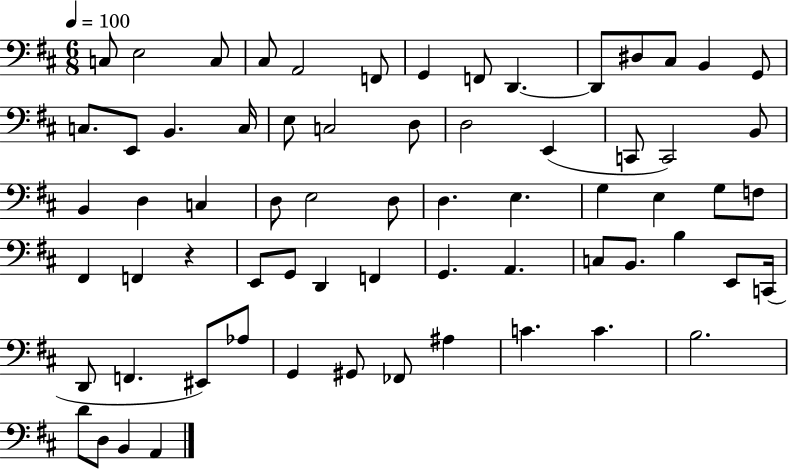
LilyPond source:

{
  \clef bass
  \numericTimeSignature
  \time 6/8
  \key d \major
  \tempo 4 = 100
  c8 e2 c8 | cis8 a,2 f,8 | g,4 f,8 d,4.~ | d,8 dis8 cis8 b,4 g,8 | \break c8. e,8 b,4. c16 | e8 c2 d8 | d2 e,4( | c,8 c,2) b,8 | \break b,4 d4 c4 | d8 e2 d8 | d4. e4. | g4 e4 g8 f8 | \break fis,4 f,4 r4 | e,8 g,8 d,4 f,4 | g,4. a,4. | c8 b,8. b4 e,8 c,16( | \break d,8 f,4. eis,8) aes8 | g,4 gis,8 fes,8 ais4 | c'4. c'4. | b2. | \break d'8 d8 b,4 a,4 | \bar "|."
}